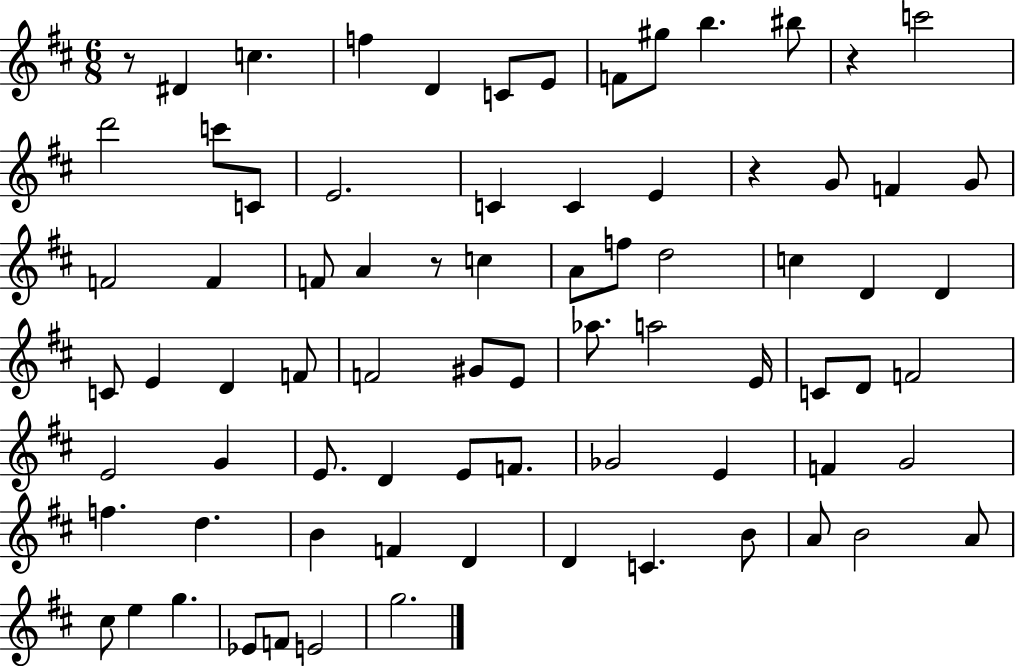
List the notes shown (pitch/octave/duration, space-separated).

R/e D#4/q C5/q. F5/q D4/q C4/e E4/e F4/e G#5/e B5/q. B#5/e R/q C6/h D6/h C6/e C4/e E4/h. C4/q C4/q E4/q R/q G4/e F4/q G4/e F4/h F4/q F4/e A4/q R/e C5/q A4/e F5/e D5/h C5/q D4/q D4/q C4/e E4/q D4/q F4/e F4/h G#4/e E4/e Ab5/e. A5/h E4/s C4/e D4/e F4/h E4/h G4/q E4/e. D4/q E4/e F4/e. Gb4/h E4/q F4/q G4/h F5/q. D5/q. B4/q F4/q D4/q D4/q C4/q. B4/e A4/e B4/h A4/e C#5/e E5/q G5/q. Eb4/e F4/e E4/h G5/h.